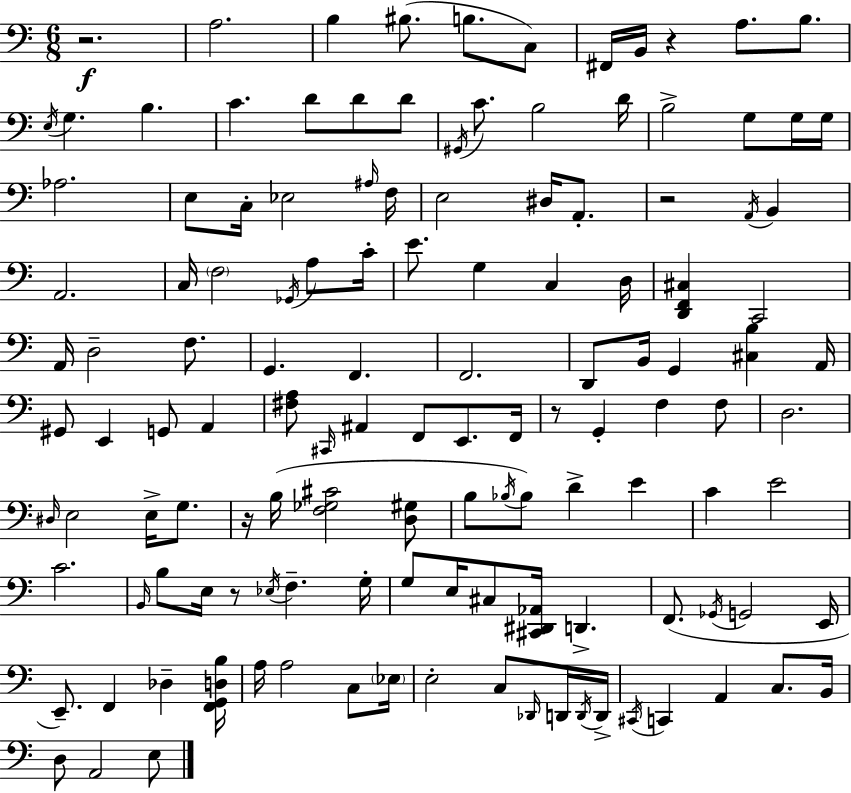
R/h. A3/h. B3/q B#3/e. B3/e. C3/e F#2/s B2/s R/q A3/e. B3/e. {E3/s} G3/q. B3/q. C4/q. D4/e D4/e D4/e {G#2/s} C4/e. B3/h D4/s B3/h G3/e G3/s G3/s Ab3/h. E3/e C3/s Eb3/h {A#3/s} F3/s E3/h D#3/s A2/e. R/h {A2/s} B2/q A2/h. C3/s F3/h {Gb2/s} A3/e C4/s E4/e. G3/q C3/q D3/s [D2,F2,C#3]/q C2/h A2/s D3/h F3/e. G2/q. F2/q. F2/h. D2/e B2/s G2/q [C#3,B3]/q A2/s G#2/e E2/q G2/e A2/q [F#3,A3]/e {C#2/s} A#2/q F2/e E2/e. F2/s R/e G2/q F3/q F3/e D3/h. {D#3/s} E3/h E3/s G3/e. R/s B3/s [F3,Gb3,C#4]/h [D3,G#3]/e B3/e {Bb3/s} Bb3/e D4/q E4/q C4/q E4/h C4/h. {B2/s} B3/e E3/s R/e {Eb3/s} F3/q. G3/s G3/e E3/s C#3/e [C#2,D#2,Ab2]/s D2/q. F2/e. {Gb2/s} G2/h E2/s E2/e. F2/q Db3/q [F2,G2,D3,B3]/s A3/s A3/h C3/e Eb3/s E3/h C3/e {Db2/s} D2/s {D2/s} D2/s {C#2/s} C2/q A2/q C3/e. B2/s D3/e A2/h E3/e